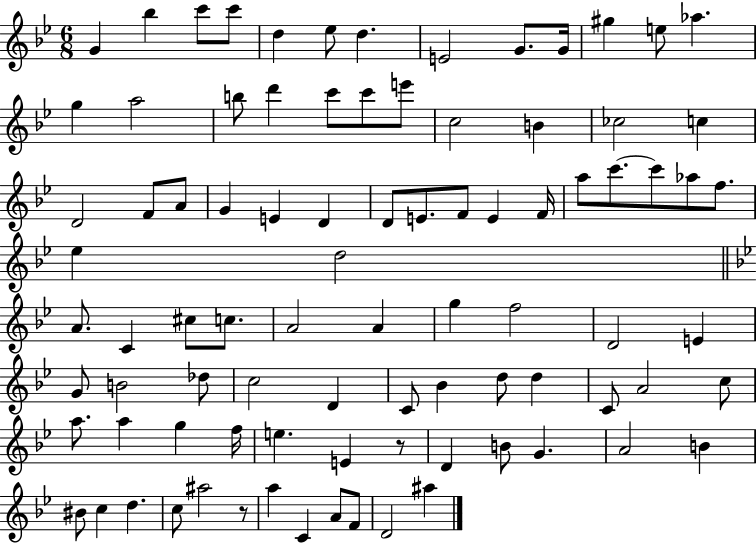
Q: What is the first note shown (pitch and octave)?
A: G4